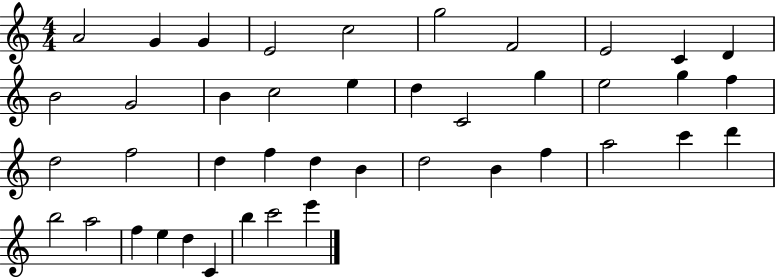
X:1
T:
M:4/4
L:1/8
K:C
A4 G2 G2 | E4 c4 | g4 F4 | E4 C2 D2 |
B4 G4 | B2 c4 e2 | d2 C4 g2 | e4 g2 f2 |
d4 f4 | d2 f2 d2 B2 | d4 B2 f2 | a4 c'2 d'2 |
b4 a4 | f2 e2 d2 C2 | b2 c'4 e'2 |]